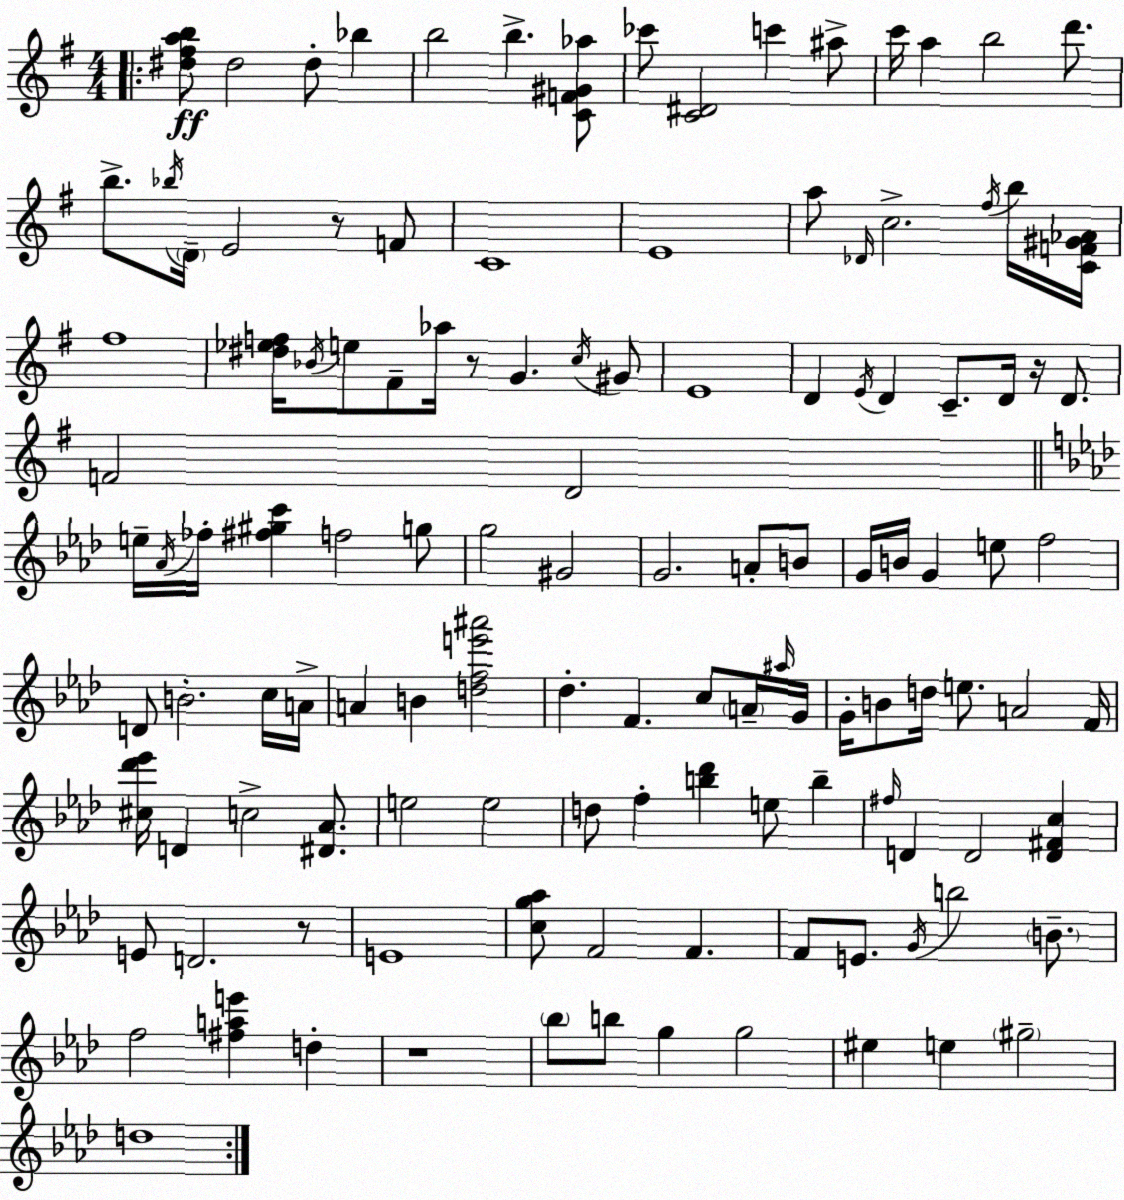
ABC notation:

X:1
T:
M:4/4
L:1/8
K:Em
|: !ff![^dfab] ^d4 .^d _b2 | b4 !accent!b3 [C=F^G_a] | _c' [=C^D]4 =c'2 !accent!^a | c'/2 a2 b4 d'3/2 |
!accent!b3/2 {/_b/2} !tenuto!D/2 E4 z =F | C8 | E8 | a {_D/2} !accent!c6 {/f/2} b/2 [C=F^G_A]/2 |
f8 | [^d_e=f]/2 {/_B/2} =e !tenuto!^F _a/2 z G3 {/c/2} ^G | E8 | D2 {/E/2} D2 !tenuto!C3/2 D/2 z/2 D3/2 |
=F4 D4 ||
K:Ab
!tenuto!=e/2 {/A/2} ._f/2 [^f^gc']2 =f4 =g | g4 ^G4 | G6 .=A =B | G/2 =B/2 G2 =e f4 |
=D .=B6 c/2 !accent!=A/2 | =A2 =B2 [=df=e'^a']4 | .d3 F3 c !tenuto!=A/2 {^a/2} G/2 | .G/2 =B =d/2 =e3/2 =A4 F/2 |
[^cd'e']/2 =D2 !accent!=c4 [^DA]3/2 | =e4 =e4 | =d .f2 [=b_d']2 =e !tenuto!=b2 | {^f/2} =D2 =D4 [=D^Fc]2 |
=E =D6 z | =E8 | [cga] F4 F3 | F =E3/2 {/G/2} =b4 !tenuto!=B3/2 |
f4 [^f=a=e']2 .=d2 | z8 | b =b g2 g4 | ^e2 =e2 !tenuto!^g4 |
=d8 :|